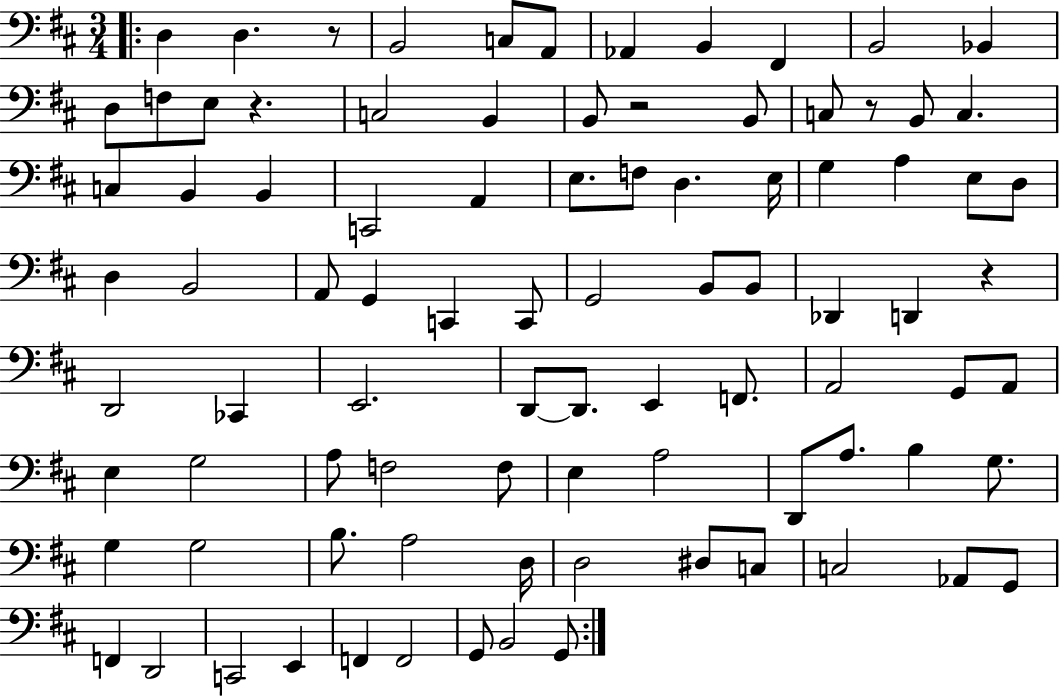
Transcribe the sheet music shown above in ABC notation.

X:1
T:
M:3/4
L:1/8
K:D clef=bass
|: D,2 D,3 z | B,,4 =C, A,, | _A,,2 B,,2 F,,2 | B,,4 _B,,2 |
D, =F, E, z3 | =C,4 B,,2 | B,, z4 B,, | =C, z B,, =C,3 |
=C,2 B,,2 B,,2 | =C,,4 A,,2 | E,3/2 =F, D,3 E,/2 | G,2 A,2 E, D, |
D,2 B,,4 | A,, G,,2 =C,,2 =C,, | G,,4 B,, B,, | _D,,2 =D,,2 z2 |
D,,4 _C,,2 | E,,6 | D,,- D,,3/2 E,,2 =F,,3/2 | A,,4 G,, A,, |
E,2 G,4 | A, =F,4 =F, | E,2 A,4 | D,, A,3/2 B,2 G,3/2 |
G,2 G,4 | B,3/2 A,4 D,/2 | D,4 ^D, =C, | =C,4 _A,, G,, |
=F,,2 D,,4 | =C,,4 E,,2 | =F,,2 =F,,4 | G,, B,,4 G,, :|